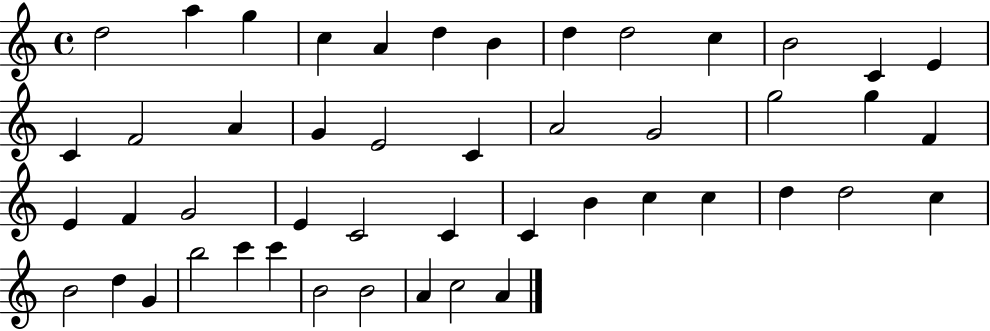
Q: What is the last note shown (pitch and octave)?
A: A4